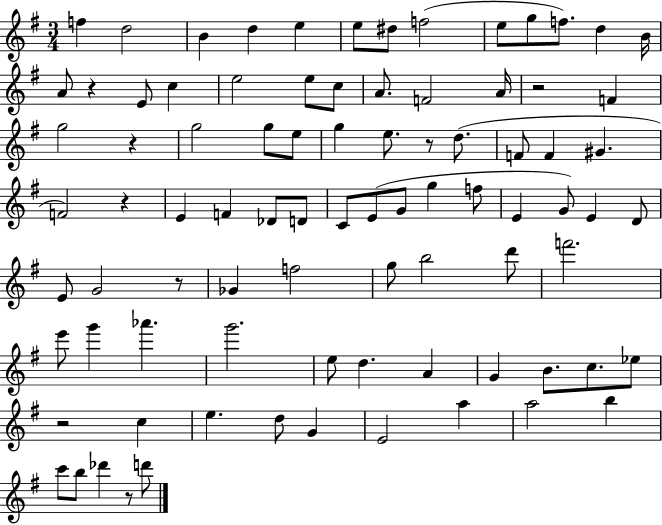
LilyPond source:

{
  \clef treble
  \numericTimeSignature
  \time 3/4
  \key g \major
  f''4 d''2 | b'4 d''4 e''4 | e''8 dis''8 f''2( | e''8 g''8 f''8.) d''4 b'16 | \break a'8 r4 e'8 c''4 | e''2 e''8 c''8 | a'8. f'2 a'16 | r2 f'4 | \break g''2 r4 | g''2 g''8 e''8 | g''4 e''8. r8 d''8.( | f'8 f'4 gis'4. | \break f'2) r4 | e'4 f'4 des'8 d'8 | c'8 e'8( g'8 g''4 f''8 | e'4 g'8) e'4 d'8 | \break e'8 g'2 r8 | ges'4 f''2 | g''8 b''2 d'''8 | f'''2. | \break e'''8 g'''4 aes'''4. | g'''2. | e''8 d''4. a'4 | g'4 b'8. c''8. ees''8 | \break r2 c''4 | e''4. d''8 g'4 | e'2 a''4 | a''2 b''4 | \break c'''8 b''8 des'''4 r8 d'''8 | \bar "|."
}